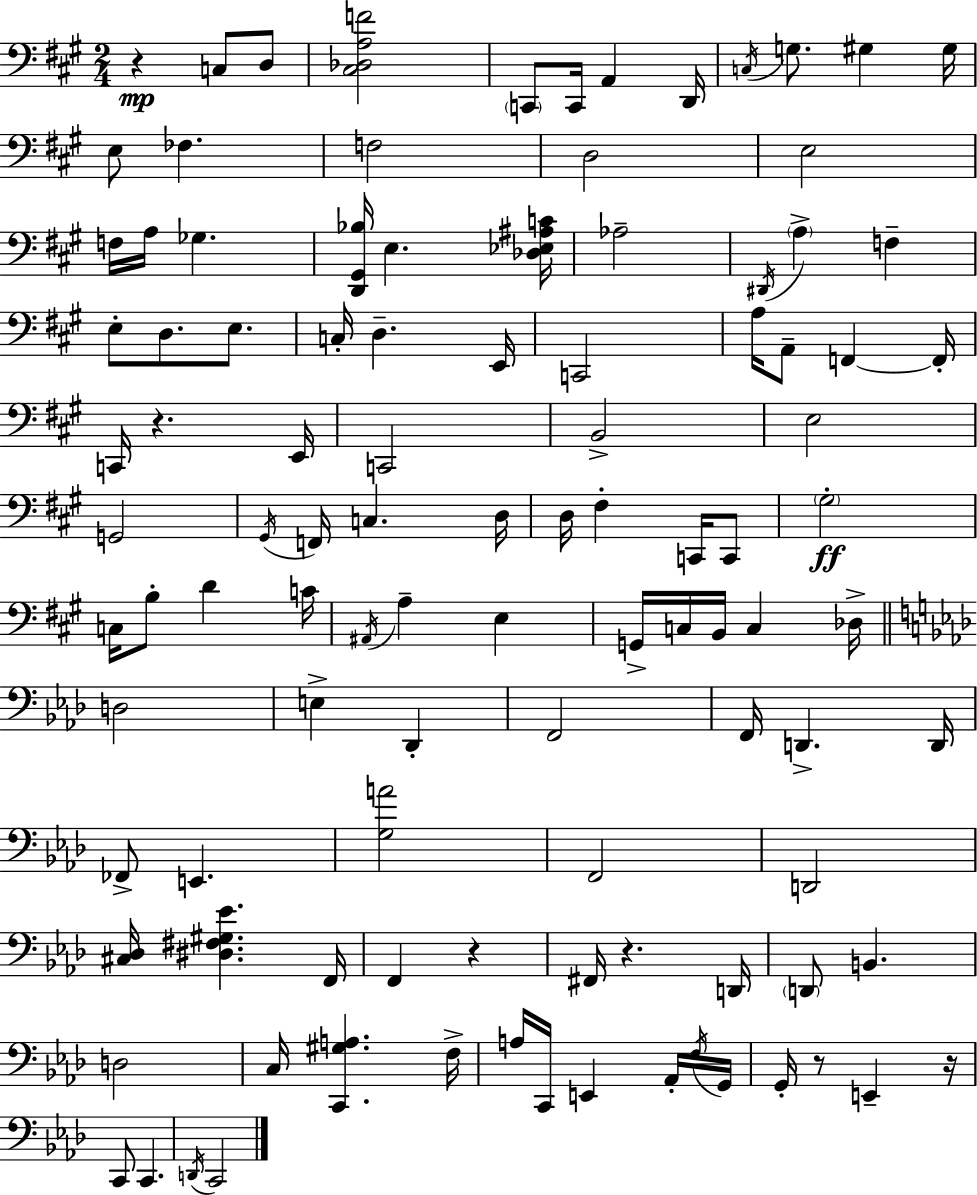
R/q C3/e D3/e [C#3,Db3,A3,F4]/h C2/e C2/s A2/q D2/s {C3/s} G3/e. G#3/q G#3/s E3/e Fb3/q. F3/h D3/h E3/h F3/s A3/s Gb3/q. [D2,G#2,Bb3]/s E3/q. [Db3,Eb3,A#3,C4]/s Ab3/h {D#2/s} A3/q F3/q E3/e D3/e. E3/e. C3/s D3/q. E2/s C2/h A3/s A2/e F2/q F2/s C2/s R/q. E2/s C2/h B2/h E3/h G2/h {G#2/s} F2/s C3/q. D3/s D3/s F#3/q C2/s C2/e G#3/h C3/s B3/e D4/q C4/s {A#2/s} A3/q E3/q G2/s C3/s B2/s C3/q Db3/s D3/h E3/q Db2/q F2/h F2/s D2/q. D2/s Fb2/e E2/q. [G3,A4]/h F2/h D2/h [C#3,Db3]/s [D#3,F#3,G#3,Eb4]/q. F2/s F2/q R/q F#2/s R/q. D2/s D2/e B2/q. D3/h C3/s [C2,G#3,A3]/q. F3/s A3/s C2/s E2/q Ab2/s {F3/s} G2/s G2/s R/e E2/q R/s C2/e C2/q. {D2/s} C2/h